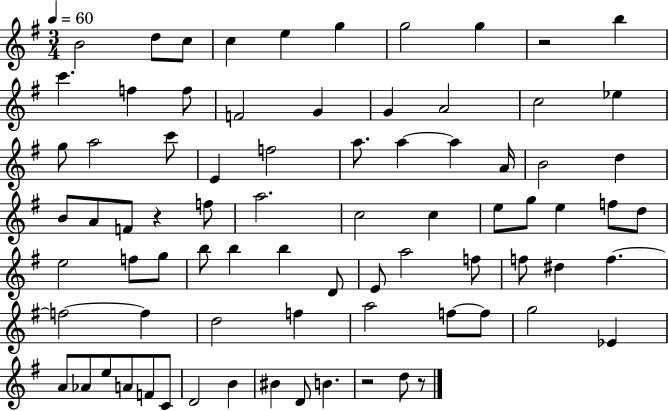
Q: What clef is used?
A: treble